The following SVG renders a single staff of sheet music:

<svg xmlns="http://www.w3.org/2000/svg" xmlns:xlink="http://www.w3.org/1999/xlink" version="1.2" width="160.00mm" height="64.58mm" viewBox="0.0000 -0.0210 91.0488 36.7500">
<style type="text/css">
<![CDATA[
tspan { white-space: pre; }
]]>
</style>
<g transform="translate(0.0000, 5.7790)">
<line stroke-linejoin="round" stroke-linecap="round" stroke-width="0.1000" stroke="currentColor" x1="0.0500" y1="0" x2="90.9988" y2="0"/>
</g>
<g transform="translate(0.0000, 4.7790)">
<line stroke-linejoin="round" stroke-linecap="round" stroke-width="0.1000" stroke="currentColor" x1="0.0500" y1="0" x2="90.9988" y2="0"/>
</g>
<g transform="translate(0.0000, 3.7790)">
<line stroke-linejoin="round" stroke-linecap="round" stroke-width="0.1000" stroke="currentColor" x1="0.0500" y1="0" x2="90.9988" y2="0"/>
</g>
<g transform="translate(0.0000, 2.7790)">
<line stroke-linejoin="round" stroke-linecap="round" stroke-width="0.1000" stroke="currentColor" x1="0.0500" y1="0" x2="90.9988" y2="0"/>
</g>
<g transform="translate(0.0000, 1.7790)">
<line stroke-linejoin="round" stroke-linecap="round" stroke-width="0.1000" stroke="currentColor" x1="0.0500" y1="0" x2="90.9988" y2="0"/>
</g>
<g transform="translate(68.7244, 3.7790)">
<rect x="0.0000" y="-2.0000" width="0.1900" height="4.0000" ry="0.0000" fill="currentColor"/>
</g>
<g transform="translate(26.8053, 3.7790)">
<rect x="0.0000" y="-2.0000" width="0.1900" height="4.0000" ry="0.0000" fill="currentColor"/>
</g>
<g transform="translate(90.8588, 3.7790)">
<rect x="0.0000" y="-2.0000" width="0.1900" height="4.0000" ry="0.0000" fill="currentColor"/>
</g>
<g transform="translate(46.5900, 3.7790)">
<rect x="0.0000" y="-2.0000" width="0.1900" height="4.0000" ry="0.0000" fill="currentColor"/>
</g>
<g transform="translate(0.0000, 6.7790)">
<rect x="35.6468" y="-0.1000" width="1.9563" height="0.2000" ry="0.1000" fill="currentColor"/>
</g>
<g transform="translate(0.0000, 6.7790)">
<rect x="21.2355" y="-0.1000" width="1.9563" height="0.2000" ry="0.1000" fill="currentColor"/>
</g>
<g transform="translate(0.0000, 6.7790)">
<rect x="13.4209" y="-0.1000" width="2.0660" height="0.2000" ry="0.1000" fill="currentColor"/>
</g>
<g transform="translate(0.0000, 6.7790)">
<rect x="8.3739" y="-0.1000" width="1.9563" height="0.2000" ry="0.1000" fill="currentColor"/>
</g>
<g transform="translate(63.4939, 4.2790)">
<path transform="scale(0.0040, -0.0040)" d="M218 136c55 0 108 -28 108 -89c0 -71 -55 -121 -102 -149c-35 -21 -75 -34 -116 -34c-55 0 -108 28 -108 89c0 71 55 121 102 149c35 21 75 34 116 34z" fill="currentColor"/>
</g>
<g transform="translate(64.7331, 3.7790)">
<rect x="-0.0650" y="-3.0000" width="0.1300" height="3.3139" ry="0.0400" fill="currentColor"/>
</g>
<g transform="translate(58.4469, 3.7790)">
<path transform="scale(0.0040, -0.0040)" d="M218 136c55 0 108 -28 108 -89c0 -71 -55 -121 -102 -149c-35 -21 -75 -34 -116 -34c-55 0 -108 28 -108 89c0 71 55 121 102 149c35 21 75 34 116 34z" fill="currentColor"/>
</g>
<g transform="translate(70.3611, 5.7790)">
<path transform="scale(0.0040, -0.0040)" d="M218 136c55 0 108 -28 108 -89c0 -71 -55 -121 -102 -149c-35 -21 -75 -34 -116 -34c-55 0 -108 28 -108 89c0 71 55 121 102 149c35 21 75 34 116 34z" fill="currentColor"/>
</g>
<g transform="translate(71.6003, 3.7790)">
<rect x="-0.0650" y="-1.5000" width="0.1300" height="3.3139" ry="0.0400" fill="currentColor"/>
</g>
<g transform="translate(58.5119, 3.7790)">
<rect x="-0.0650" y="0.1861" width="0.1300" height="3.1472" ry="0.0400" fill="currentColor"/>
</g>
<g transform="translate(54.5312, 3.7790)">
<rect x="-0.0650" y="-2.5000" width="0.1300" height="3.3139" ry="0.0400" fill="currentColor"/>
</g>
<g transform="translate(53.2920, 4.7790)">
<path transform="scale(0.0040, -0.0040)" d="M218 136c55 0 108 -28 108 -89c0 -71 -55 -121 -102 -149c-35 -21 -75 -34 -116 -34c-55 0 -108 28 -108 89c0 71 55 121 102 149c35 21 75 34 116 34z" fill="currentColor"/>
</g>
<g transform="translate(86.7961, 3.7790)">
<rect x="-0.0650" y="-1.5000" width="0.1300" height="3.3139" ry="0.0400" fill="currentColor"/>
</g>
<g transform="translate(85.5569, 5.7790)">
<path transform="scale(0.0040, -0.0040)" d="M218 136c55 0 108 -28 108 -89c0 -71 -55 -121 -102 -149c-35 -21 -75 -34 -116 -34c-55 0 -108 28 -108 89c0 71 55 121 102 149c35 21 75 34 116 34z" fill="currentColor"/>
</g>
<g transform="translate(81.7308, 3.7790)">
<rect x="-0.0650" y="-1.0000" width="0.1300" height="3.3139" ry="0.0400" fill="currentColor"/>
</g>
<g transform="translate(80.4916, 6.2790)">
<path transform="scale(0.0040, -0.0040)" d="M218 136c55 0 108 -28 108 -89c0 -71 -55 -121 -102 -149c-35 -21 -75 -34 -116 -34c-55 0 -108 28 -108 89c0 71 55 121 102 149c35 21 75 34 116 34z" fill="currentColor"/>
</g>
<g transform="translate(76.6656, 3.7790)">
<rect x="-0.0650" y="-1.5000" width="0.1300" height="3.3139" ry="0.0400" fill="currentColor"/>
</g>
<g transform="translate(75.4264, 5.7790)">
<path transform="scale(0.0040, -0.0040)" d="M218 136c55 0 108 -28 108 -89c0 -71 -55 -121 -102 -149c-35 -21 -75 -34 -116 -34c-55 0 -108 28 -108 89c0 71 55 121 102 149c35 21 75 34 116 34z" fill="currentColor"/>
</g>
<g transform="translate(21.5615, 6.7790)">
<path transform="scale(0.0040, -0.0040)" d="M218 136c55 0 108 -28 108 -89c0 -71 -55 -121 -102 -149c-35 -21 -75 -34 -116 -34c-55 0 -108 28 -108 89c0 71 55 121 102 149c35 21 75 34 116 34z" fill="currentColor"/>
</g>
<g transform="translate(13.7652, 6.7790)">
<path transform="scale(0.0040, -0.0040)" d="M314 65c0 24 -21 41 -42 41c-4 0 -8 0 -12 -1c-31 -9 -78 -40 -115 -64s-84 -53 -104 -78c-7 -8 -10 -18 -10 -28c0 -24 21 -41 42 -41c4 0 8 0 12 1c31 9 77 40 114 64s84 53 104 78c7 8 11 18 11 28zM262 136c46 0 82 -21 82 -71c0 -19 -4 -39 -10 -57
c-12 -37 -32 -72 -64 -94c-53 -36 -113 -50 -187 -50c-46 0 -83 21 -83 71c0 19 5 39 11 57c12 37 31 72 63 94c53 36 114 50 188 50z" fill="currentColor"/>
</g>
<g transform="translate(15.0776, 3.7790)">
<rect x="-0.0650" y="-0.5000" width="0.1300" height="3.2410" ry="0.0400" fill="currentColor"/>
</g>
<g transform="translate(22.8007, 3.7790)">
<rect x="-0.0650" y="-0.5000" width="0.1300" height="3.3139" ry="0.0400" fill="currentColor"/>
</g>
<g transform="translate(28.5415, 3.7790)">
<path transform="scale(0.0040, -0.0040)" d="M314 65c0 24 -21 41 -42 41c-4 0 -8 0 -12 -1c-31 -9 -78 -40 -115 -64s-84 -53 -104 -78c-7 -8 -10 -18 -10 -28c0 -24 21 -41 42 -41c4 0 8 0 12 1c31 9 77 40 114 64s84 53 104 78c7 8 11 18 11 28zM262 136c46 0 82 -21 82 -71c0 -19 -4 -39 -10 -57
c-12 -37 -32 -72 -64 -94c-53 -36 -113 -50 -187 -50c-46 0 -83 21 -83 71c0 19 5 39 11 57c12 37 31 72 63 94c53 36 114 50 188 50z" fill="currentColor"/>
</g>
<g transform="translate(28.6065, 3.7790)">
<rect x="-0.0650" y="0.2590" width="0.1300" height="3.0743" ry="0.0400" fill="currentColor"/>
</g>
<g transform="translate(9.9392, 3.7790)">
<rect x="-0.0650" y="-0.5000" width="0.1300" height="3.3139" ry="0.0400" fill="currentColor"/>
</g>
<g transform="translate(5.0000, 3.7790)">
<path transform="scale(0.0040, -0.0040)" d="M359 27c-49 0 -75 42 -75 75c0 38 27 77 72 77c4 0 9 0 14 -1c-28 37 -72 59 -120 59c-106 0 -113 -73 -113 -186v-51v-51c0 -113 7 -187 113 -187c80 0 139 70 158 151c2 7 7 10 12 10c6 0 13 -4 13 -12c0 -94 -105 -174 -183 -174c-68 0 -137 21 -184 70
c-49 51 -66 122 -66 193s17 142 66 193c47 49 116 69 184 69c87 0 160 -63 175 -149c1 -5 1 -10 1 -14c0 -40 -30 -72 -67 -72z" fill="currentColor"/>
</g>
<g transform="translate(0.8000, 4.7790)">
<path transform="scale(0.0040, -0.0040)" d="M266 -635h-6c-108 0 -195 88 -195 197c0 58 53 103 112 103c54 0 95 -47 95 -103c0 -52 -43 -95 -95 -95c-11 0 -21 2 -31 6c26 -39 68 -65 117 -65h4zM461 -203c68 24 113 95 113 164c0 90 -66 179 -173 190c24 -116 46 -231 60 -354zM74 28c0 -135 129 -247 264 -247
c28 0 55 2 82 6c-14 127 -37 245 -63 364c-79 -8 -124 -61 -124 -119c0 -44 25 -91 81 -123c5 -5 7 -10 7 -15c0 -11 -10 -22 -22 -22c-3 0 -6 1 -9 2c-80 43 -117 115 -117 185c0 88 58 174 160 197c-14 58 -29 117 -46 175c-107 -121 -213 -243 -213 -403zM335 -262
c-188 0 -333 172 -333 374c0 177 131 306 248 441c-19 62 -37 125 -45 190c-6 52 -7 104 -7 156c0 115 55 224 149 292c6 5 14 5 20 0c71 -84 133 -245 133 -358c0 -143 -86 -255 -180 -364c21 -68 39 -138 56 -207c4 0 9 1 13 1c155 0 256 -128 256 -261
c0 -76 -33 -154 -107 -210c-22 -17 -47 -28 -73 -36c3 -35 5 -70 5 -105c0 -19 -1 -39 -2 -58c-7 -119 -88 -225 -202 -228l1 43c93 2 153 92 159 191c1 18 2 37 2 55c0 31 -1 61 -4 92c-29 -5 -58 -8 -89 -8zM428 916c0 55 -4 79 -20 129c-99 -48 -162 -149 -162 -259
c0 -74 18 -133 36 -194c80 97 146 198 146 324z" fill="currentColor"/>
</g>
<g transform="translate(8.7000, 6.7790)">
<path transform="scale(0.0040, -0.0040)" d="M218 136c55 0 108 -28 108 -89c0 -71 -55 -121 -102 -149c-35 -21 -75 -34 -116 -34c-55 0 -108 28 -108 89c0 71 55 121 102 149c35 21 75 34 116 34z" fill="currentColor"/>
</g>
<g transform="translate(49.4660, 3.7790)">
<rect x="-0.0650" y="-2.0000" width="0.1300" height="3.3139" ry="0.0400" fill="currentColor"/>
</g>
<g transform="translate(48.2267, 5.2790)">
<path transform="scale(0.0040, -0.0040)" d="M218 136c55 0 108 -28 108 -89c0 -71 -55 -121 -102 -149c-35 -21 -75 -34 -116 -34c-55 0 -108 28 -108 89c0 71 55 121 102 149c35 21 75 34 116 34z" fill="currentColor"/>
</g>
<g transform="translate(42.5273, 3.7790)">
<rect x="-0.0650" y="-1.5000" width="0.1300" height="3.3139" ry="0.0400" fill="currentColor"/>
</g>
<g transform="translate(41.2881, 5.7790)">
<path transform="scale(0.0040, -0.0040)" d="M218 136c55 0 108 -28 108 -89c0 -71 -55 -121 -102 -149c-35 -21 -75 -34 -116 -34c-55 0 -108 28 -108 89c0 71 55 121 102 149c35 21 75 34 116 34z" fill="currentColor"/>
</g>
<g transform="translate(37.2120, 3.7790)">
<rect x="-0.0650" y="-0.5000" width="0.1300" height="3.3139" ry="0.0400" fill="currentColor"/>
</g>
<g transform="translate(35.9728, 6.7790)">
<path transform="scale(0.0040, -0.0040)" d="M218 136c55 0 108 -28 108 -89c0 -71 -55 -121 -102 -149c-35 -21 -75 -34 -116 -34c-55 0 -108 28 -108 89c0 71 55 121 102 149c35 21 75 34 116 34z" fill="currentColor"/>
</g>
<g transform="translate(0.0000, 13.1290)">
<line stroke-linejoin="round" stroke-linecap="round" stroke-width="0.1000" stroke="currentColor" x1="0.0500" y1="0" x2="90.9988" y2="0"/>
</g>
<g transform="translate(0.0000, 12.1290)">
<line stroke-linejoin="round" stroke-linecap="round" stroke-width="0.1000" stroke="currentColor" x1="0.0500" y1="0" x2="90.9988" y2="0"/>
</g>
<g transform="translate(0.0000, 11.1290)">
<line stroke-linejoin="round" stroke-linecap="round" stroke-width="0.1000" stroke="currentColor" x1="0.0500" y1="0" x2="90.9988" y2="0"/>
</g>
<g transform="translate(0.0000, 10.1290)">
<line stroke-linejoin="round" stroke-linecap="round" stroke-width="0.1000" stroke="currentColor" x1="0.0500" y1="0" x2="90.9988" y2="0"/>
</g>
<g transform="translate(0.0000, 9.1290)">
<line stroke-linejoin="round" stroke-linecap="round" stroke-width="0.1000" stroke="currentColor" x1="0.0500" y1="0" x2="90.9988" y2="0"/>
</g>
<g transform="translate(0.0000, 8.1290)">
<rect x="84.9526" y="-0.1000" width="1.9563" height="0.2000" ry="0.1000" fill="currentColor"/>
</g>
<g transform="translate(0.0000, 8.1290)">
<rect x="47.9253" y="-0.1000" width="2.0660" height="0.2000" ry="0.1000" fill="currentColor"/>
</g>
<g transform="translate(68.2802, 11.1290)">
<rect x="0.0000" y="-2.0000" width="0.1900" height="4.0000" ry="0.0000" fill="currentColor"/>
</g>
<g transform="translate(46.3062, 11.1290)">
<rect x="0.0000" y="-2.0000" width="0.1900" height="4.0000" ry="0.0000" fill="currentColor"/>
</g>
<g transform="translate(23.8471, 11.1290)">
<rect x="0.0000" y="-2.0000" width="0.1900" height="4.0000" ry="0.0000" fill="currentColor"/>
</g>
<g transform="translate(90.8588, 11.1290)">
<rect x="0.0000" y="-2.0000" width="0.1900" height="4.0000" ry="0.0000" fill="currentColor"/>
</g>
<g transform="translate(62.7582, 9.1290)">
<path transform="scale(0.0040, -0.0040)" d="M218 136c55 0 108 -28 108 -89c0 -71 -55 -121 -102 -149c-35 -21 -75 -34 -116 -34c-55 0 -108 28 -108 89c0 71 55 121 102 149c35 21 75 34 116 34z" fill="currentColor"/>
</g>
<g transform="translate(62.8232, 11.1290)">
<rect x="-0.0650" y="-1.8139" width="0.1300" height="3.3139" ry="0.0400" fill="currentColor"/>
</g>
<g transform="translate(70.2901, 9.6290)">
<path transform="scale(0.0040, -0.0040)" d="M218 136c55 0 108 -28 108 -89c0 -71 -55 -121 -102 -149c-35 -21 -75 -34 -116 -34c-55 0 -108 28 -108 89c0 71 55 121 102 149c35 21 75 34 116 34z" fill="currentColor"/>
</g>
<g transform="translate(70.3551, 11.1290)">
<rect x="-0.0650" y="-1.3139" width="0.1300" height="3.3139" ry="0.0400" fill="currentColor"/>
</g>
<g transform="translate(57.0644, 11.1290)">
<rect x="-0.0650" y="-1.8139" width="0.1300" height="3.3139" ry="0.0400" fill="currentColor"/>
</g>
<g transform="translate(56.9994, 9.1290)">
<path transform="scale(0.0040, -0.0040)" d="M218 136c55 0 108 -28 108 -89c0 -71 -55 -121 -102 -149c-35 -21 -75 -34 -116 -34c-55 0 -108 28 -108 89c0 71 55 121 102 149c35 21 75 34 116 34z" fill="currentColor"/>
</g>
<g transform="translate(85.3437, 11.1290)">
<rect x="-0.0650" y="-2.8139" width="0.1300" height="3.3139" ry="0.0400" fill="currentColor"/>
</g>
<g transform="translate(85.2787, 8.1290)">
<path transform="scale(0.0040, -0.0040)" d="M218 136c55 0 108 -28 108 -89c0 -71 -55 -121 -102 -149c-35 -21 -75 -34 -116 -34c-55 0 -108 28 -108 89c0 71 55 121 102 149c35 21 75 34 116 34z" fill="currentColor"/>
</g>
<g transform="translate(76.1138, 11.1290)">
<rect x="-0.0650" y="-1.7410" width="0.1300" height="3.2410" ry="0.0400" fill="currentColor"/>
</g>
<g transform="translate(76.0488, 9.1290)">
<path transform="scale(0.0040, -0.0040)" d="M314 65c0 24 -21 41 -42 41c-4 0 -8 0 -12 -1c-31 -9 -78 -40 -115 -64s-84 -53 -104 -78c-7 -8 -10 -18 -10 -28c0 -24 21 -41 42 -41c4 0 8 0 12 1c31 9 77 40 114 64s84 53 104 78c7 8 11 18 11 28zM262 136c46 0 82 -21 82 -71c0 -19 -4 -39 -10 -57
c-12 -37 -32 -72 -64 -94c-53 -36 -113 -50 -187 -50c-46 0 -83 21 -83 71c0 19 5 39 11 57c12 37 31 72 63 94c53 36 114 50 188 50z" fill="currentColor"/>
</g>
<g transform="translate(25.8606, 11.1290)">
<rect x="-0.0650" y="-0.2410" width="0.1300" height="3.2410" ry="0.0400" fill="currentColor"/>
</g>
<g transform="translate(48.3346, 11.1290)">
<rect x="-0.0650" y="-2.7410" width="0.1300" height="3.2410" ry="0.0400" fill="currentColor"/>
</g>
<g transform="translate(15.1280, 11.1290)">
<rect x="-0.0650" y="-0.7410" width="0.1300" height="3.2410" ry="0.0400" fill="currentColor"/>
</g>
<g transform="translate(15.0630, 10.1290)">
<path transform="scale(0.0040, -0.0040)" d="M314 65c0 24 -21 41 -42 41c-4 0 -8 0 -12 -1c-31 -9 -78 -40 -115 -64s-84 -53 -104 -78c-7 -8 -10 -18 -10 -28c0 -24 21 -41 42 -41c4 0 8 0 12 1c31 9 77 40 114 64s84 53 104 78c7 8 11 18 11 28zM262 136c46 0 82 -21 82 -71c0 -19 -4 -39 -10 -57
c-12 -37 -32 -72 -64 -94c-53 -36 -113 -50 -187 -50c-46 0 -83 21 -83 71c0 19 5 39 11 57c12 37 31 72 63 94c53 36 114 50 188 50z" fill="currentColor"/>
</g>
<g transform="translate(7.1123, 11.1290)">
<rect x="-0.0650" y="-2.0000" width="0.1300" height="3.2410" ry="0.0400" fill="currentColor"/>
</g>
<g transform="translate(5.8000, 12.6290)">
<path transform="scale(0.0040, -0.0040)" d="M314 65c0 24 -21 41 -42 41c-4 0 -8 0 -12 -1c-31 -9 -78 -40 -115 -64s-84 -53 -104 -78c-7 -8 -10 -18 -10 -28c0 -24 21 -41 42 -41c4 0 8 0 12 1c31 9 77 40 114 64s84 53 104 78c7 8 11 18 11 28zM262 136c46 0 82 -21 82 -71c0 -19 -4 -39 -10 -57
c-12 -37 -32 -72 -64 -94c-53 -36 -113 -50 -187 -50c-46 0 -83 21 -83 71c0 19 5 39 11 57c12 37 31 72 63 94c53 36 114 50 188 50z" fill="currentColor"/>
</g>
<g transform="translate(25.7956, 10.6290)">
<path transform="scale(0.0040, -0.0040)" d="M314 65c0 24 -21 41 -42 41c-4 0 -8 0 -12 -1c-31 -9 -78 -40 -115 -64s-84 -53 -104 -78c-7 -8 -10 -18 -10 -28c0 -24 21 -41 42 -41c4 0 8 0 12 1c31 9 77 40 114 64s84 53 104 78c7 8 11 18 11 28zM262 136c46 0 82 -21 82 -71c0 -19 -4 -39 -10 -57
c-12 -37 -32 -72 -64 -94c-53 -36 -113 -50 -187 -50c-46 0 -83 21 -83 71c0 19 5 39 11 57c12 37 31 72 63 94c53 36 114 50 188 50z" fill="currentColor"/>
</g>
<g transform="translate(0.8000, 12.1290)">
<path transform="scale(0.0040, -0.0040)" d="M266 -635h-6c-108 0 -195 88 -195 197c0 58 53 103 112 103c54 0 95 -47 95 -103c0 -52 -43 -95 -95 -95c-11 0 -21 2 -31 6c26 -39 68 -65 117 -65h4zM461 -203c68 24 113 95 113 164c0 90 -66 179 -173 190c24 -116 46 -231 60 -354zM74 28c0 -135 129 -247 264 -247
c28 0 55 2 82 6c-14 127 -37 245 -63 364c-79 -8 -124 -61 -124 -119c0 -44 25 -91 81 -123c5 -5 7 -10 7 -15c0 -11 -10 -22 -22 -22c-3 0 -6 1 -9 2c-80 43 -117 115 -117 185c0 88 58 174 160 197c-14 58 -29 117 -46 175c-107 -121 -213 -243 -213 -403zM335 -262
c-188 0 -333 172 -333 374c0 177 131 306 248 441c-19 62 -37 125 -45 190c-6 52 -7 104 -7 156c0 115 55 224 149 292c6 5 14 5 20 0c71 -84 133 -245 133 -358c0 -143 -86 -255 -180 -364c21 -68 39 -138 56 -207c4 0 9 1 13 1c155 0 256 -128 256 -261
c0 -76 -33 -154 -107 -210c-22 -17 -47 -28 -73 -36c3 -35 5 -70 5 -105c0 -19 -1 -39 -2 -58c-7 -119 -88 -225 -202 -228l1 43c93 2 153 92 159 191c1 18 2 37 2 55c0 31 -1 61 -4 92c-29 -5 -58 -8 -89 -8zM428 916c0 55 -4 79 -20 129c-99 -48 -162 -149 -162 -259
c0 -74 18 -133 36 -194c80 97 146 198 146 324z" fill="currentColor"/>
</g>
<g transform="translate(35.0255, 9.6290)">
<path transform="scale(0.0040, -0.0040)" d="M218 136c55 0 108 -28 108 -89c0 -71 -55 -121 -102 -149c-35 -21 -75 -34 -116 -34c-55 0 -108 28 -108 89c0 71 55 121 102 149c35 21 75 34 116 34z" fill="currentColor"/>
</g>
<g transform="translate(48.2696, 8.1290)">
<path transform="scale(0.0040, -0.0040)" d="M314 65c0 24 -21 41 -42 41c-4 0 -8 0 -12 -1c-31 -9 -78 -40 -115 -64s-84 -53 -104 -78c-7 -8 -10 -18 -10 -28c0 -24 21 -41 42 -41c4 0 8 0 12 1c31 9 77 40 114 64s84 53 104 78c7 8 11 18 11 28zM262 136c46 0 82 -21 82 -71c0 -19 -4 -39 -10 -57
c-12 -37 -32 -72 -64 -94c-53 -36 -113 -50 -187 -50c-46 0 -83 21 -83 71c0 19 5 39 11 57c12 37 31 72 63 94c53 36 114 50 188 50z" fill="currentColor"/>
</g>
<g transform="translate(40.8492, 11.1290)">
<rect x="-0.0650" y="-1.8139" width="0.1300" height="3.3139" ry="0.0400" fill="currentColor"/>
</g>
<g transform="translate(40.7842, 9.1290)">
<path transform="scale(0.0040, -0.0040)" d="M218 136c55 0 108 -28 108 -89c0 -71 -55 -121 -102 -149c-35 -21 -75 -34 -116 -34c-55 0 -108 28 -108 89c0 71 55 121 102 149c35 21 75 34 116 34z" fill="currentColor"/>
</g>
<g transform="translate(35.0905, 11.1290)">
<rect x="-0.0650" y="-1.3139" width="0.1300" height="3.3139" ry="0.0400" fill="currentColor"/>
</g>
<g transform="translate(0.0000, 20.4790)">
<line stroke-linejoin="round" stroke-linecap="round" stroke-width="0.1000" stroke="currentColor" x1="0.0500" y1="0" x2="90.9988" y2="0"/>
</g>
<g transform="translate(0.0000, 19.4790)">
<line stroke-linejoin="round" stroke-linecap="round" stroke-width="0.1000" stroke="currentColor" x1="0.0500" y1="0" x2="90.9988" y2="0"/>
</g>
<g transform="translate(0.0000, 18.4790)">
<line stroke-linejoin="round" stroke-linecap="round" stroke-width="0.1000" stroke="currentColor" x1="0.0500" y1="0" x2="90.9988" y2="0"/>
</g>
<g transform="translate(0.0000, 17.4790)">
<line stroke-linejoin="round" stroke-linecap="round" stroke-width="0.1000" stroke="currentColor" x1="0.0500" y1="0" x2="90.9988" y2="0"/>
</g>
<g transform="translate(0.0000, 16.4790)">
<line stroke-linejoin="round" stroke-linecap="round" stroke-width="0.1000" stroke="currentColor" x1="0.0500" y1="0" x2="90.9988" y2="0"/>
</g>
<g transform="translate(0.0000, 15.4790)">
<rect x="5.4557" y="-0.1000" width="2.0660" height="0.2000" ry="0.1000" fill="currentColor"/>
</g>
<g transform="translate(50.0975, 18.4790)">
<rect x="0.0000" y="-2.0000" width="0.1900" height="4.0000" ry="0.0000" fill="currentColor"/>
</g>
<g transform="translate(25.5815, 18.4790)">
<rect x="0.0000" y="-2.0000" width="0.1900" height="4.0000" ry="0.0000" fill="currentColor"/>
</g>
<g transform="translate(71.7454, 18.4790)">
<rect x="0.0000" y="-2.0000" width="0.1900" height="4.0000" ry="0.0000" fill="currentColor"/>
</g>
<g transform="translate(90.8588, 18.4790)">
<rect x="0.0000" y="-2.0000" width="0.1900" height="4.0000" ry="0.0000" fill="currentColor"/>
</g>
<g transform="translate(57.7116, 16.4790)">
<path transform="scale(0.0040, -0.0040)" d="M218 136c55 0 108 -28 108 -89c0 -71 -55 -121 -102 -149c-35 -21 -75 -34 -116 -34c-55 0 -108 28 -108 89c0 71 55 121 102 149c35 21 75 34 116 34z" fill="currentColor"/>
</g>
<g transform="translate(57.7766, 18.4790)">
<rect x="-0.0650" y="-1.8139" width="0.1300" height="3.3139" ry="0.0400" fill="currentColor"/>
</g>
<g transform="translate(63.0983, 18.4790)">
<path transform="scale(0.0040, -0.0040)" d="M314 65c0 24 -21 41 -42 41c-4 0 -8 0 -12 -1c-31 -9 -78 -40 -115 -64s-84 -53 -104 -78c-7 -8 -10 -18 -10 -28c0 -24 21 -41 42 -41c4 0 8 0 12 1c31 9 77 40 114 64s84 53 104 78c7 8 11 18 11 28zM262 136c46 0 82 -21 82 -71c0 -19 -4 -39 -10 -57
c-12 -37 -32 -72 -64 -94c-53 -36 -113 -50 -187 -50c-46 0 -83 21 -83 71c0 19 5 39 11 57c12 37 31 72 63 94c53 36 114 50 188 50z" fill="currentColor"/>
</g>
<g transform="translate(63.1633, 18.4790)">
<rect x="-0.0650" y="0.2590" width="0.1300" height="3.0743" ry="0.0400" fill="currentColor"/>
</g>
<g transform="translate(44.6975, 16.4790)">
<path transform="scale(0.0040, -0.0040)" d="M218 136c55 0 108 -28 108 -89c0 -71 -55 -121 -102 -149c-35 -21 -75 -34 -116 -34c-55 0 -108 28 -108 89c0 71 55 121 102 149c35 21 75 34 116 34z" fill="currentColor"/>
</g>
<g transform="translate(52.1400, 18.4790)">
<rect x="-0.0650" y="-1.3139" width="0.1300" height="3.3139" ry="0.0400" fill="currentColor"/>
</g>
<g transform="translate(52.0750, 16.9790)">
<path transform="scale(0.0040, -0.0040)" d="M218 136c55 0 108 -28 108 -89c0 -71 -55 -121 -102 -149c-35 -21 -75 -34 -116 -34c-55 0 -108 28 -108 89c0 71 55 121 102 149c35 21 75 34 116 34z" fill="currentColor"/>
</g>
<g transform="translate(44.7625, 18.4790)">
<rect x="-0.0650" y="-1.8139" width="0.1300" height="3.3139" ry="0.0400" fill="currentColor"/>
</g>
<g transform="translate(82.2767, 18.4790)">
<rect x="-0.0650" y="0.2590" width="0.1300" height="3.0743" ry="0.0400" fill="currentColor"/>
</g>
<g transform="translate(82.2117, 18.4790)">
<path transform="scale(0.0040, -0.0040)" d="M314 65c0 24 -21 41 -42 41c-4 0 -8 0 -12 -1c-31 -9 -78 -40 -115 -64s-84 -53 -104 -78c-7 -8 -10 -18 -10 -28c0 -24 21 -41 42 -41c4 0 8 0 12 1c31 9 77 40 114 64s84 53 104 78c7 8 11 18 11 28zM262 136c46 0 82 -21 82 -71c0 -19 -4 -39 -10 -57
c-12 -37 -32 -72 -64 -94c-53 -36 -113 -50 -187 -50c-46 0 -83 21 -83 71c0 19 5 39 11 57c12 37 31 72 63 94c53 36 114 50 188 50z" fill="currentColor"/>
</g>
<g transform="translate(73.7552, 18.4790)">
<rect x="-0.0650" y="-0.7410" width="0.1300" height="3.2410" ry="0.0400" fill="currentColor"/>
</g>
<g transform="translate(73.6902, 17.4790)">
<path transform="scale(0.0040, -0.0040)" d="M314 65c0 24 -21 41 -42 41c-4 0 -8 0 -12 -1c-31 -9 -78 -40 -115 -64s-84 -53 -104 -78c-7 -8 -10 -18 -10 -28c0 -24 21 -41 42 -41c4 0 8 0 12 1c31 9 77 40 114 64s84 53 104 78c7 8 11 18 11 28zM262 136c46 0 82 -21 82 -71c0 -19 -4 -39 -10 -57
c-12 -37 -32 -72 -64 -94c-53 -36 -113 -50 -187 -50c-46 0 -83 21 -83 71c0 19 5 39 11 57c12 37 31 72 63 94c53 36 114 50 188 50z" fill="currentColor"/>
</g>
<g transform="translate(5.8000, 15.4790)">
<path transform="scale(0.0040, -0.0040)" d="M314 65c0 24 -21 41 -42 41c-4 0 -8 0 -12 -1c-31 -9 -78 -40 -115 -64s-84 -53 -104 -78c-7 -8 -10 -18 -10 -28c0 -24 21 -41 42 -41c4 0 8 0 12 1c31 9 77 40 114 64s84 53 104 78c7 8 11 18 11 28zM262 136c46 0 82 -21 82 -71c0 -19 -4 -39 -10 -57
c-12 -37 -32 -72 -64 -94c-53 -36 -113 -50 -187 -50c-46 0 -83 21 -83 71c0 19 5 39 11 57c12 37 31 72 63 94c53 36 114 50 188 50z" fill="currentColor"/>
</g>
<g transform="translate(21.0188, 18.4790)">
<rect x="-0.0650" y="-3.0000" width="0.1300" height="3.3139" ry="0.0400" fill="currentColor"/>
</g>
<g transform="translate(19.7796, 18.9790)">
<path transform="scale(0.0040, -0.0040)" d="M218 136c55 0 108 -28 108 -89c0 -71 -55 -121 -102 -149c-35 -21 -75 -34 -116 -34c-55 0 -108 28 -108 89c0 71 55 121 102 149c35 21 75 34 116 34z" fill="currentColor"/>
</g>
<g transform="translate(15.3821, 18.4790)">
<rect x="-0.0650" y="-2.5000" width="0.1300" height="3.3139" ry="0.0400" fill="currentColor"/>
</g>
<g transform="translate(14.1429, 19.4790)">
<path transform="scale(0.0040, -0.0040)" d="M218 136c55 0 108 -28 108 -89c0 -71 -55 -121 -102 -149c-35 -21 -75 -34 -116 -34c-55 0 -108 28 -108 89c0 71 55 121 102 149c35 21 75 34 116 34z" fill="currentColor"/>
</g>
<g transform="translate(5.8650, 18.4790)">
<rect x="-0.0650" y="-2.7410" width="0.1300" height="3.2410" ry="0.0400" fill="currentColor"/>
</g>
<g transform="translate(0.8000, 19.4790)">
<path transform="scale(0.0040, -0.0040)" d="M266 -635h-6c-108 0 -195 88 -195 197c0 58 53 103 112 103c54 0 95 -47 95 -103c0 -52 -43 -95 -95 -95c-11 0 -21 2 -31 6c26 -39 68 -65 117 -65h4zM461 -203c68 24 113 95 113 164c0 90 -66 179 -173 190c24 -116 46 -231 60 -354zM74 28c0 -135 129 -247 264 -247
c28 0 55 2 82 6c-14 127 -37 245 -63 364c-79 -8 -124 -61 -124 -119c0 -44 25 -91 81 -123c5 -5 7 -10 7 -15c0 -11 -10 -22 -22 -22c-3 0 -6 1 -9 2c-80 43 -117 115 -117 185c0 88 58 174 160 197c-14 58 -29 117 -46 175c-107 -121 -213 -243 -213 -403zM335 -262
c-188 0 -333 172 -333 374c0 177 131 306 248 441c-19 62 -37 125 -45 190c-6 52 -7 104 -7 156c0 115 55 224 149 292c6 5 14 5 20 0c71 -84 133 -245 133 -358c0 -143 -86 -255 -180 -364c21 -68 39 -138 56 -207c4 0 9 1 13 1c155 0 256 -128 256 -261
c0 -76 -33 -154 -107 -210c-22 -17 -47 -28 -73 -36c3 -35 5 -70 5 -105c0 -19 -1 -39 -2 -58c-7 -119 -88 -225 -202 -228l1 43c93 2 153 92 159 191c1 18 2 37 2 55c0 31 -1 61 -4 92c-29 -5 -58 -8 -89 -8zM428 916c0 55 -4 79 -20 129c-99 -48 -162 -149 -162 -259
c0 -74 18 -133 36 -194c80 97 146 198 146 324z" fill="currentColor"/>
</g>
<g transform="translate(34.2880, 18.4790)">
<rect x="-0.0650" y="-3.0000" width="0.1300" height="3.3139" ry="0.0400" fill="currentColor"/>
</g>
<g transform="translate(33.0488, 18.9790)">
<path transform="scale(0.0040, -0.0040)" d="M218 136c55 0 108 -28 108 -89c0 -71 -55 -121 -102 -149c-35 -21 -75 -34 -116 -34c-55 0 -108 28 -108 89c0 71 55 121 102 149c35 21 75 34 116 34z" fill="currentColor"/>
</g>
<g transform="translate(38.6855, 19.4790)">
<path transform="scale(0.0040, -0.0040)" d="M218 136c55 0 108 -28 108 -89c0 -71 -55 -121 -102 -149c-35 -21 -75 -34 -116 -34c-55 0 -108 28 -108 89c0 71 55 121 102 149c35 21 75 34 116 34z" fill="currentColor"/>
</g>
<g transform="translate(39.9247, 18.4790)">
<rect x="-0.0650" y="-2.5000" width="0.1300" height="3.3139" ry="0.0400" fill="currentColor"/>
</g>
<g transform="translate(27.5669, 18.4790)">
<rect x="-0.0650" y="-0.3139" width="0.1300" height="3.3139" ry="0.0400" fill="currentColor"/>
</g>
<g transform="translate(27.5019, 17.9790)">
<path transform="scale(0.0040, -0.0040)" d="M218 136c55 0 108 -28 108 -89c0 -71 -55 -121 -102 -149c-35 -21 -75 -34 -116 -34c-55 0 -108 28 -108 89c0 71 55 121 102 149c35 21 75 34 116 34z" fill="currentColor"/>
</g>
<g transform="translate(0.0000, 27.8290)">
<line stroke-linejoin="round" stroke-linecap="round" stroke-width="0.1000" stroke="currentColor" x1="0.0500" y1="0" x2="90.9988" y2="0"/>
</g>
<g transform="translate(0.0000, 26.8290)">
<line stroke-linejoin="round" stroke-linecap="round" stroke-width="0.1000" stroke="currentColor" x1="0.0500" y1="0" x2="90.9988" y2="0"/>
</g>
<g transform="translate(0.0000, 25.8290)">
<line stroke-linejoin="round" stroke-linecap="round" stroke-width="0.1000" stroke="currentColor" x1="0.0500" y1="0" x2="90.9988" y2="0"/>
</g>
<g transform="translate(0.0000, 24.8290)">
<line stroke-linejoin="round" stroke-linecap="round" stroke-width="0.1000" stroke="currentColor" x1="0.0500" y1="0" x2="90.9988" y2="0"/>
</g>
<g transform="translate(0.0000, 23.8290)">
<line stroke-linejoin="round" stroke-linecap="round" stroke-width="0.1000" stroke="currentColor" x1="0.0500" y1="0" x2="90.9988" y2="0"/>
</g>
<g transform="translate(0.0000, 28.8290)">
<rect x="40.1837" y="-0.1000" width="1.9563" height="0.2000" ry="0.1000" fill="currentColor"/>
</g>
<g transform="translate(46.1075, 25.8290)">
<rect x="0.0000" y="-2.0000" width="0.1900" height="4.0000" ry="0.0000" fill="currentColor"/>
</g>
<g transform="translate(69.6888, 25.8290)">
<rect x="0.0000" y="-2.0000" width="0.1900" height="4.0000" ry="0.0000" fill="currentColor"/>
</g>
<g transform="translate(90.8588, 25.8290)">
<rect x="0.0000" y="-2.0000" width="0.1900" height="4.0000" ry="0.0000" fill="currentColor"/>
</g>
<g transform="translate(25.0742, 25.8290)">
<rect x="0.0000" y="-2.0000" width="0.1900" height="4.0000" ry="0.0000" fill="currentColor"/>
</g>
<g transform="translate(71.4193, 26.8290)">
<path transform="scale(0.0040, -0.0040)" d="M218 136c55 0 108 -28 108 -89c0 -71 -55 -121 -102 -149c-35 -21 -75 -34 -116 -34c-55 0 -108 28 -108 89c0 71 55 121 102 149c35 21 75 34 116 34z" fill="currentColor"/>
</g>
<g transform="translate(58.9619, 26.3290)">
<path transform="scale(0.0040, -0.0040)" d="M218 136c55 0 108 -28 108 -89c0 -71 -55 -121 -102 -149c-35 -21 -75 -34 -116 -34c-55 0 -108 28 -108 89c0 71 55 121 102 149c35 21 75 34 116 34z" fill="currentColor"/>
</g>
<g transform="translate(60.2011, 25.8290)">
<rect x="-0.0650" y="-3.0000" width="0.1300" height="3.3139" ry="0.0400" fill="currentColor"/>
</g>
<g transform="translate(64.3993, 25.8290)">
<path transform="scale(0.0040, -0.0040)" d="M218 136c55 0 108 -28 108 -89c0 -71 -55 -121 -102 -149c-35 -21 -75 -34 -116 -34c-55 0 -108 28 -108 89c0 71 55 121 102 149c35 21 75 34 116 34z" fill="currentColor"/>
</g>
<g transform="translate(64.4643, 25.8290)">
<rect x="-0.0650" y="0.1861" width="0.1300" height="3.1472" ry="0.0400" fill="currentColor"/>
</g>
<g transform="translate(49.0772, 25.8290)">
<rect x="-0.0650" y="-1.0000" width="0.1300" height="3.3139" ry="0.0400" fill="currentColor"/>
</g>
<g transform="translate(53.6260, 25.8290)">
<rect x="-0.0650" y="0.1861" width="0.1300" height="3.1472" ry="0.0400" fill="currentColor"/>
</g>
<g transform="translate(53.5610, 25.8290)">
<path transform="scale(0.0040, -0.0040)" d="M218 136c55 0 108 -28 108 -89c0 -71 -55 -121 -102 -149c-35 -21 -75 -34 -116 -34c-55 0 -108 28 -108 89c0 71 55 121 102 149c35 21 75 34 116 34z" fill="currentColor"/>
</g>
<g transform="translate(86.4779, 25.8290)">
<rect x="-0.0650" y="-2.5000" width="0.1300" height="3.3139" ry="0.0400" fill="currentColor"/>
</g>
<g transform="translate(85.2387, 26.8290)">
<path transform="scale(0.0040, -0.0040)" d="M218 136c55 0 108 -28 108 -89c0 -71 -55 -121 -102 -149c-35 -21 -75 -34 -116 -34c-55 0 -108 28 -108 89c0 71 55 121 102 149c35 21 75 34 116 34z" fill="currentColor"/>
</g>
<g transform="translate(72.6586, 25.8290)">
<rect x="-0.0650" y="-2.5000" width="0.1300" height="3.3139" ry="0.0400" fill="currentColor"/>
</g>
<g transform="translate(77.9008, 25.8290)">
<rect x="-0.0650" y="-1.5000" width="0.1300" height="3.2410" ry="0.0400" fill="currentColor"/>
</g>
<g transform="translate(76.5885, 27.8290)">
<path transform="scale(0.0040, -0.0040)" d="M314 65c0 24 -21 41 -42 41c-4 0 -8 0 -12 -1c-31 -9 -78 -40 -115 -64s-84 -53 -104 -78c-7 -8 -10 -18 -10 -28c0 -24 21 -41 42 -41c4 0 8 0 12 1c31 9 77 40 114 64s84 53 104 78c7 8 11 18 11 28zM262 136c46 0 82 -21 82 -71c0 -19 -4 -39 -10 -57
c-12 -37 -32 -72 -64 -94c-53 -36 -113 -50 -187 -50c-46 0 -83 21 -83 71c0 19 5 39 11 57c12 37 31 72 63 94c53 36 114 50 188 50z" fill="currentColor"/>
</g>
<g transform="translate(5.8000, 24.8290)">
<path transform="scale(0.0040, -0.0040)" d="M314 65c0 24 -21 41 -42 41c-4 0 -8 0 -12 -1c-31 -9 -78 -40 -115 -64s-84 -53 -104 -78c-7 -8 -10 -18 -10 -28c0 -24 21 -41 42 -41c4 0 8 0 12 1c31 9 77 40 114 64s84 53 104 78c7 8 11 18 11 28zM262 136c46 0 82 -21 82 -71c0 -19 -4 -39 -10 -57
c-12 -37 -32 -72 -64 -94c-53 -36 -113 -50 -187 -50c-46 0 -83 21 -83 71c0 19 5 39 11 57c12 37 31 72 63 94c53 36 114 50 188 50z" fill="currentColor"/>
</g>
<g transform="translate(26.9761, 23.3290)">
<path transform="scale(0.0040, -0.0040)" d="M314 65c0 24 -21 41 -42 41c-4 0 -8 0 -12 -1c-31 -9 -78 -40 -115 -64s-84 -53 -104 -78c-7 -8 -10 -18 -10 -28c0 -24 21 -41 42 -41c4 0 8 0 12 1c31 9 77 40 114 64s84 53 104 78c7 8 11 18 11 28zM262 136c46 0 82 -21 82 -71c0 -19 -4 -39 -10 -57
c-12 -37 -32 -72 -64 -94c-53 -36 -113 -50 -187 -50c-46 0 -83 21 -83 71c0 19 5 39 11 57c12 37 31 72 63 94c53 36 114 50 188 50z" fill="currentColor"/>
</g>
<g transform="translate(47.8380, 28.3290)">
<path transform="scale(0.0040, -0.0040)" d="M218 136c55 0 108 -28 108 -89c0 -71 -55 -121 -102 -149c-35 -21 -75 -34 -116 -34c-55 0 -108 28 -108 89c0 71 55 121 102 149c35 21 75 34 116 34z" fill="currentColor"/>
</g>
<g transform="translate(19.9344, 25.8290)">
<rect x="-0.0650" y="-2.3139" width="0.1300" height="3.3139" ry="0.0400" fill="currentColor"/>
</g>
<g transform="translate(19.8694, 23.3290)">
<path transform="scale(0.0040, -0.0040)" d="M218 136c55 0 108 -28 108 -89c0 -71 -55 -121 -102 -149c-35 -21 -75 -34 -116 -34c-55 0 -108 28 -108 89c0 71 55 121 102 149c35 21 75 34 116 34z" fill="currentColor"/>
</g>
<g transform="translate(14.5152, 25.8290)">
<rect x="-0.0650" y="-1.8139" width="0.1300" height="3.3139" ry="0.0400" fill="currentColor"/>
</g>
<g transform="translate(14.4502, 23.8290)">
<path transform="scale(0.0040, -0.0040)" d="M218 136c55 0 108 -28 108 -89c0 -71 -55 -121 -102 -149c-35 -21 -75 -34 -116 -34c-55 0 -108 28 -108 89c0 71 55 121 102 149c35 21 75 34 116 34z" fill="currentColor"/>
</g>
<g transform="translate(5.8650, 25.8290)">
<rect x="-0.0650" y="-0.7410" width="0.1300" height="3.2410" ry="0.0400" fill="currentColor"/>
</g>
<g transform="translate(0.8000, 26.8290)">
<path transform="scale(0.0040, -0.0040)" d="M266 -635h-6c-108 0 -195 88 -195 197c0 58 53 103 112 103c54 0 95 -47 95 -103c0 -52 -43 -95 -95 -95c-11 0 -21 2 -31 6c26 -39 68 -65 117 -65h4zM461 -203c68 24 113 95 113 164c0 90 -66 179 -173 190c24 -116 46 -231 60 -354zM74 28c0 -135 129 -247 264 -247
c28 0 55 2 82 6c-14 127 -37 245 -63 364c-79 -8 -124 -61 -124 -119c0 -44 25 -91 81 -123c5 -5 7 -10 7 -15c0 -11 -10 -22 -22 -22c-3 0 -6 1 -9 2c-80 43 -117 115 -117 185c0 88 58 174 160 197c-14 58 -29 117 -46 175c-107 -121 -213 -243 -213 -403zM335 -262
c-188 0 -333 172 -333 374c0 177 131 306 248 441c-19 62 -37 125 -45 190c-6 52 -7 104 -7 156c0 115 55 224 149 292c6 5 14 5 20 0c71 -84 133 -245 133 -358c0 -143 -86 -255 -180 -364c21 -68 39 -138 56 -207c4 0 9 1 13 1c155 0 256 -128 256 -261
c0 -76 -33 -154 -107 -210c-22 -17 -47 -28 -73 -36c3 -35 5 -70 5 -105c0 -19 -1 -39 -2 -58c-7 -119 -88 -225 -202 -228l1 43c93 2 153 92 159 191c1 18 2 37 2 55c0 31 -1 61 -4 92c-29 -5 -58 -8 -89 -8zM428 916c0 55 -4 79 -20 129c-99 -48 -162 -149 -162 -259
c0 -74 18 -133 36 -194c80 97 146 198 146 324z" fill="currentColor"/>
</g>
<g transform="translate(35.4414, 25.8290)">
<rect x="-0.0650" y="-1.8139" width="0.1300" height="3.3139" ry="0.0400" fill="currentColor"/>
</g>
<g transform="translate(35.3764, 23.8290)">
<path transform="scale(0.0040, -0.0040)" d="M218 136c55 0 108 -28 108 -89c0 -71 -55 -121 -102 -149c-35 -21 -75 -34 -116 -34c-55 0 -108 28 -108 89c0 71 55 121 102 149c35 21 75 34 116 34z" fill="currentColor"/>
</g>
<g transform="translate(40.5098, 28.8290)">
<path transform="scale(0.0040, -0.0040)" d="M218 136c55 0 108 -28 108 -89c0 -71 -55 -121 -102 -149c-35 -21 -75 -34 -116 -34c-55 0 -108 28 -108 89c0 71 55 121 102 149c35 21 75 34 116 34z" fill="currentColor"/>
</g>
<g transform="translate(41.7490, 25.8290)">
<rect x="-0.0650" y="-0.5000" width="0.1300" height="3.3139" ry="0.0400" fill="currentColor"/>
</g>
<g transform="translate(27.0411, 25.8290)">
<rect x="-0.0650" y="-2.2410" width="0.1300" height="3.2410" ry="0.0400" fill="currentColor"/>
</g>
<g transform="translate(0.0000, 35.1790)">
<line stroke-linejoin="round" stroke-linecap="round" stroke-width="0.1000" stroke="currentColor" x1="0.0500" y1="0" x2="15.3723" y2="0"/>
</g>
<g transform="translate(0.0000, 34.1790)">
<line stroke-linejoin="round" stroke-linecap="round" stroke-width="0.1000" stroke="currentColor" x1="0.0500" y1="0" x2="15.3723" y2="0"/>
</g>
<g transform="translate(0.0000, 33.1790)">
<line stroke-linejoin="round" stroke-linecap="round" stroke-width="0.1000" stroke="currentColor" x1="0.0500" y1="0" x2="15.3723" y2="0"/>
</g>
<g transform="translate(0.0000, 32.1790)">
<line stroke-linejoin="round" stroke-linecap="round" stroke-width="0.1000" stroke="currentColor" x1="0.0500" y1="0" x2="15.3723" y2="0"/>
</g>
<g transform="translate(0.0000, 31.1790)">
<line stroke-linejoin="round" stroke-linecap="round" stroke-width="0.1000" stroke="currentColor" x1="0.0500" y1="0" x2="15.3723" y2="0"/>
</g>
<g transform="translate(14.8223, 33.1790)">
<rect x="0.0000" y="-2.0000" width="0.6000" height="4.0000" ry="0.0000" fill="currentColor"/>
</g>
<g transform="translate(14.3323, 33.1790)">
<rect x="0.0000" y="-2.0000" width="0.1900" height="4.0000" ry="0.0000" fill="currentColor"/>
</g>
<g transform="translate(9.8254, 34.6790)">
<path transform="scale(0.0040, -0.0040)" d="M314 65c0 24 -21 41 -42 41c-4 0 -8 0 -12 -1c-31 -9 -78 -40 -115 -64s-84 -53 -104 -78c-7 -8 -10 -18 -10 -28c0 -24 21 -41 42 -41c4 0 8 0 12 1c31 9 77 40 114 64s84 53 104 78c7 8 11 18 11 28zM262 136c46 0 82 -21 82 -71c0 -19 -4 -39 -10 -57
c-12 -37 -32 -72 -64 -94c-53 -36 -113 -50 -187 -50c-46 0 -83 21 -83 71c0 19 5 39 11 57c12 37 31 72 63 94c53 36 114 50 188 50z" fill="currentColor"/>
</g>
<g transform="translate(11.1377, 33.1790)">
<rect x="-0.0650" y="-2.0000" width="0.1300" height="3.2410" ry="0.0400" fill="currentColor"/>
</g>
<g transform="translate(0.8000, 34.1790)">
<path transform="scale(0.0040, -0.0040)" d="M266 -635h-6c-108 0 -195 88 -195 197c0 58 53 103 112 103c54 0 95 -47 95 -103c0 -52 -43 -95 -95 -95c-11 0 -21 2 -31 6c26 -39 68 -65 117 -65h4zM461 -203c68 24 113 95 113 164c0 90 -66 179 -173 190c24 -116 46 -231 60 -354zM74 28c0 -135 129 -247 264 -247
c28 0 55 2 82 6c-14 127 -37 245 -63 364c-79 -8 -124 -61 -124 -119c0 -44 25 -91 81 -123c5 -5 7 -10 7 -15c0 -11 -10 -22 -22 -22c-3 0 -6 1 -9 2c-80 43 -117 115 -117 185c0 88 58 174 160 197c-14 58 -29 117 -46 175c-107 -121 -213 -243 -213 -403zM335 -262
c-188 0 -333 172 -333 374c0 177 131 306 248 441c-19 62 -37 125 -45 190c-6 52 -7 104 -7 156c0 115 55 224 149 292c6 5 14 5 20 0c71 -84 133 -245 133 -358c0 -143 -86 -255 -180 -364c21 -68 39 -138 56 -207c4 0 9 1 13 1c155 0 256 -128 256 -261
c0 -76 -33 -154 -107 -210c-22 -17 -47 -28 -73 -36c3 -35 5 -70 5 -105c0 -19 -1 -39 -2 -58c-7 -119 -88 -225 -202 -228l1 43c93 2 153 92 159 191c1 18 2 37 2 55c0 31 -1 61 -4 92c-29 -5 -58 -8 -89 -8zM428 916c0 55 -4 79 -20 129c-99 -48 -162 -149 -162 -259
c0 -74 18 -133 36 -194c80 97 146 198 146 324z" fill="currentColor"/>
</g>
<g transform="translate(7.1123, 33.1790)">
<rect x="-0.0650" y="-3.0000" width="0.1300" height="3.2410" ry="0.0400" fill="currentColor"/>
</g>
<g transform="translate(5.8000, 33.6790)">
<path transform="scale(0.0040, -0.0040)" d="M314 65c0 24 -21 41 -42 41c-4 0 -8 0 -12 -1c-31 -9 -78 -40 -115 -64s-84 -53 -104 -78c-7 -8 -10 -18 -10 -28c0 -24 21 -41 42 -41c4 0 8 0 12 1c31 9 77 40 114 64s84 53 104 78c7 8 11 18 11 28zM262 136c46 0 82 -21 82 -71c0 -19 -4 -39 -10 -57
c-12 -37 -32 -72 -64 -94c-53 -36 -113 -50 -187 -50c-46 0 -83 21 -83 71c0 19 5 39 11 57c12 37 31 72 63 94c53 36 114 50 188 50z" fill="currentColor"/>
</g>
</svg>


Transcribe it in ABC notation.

X:1
T:
M:C
L:1/8
K:C
C2 C4 C2 | B4 C2 E2 | F2 G2 B2 A2 | E2 E2 D2 E2 |
F4 d4 | c4 e2 f2 | a4 f2 f2 | e2 f4 a2 |
a4 G2 A2 | c2 A2 G2 f2 | e2 f2 B4 | d4 B4 |
d4 f2 g2 | g4 f2 C2 | D2 B2 A2 B2 | G2 E4 G2 |
A4 F4 |]